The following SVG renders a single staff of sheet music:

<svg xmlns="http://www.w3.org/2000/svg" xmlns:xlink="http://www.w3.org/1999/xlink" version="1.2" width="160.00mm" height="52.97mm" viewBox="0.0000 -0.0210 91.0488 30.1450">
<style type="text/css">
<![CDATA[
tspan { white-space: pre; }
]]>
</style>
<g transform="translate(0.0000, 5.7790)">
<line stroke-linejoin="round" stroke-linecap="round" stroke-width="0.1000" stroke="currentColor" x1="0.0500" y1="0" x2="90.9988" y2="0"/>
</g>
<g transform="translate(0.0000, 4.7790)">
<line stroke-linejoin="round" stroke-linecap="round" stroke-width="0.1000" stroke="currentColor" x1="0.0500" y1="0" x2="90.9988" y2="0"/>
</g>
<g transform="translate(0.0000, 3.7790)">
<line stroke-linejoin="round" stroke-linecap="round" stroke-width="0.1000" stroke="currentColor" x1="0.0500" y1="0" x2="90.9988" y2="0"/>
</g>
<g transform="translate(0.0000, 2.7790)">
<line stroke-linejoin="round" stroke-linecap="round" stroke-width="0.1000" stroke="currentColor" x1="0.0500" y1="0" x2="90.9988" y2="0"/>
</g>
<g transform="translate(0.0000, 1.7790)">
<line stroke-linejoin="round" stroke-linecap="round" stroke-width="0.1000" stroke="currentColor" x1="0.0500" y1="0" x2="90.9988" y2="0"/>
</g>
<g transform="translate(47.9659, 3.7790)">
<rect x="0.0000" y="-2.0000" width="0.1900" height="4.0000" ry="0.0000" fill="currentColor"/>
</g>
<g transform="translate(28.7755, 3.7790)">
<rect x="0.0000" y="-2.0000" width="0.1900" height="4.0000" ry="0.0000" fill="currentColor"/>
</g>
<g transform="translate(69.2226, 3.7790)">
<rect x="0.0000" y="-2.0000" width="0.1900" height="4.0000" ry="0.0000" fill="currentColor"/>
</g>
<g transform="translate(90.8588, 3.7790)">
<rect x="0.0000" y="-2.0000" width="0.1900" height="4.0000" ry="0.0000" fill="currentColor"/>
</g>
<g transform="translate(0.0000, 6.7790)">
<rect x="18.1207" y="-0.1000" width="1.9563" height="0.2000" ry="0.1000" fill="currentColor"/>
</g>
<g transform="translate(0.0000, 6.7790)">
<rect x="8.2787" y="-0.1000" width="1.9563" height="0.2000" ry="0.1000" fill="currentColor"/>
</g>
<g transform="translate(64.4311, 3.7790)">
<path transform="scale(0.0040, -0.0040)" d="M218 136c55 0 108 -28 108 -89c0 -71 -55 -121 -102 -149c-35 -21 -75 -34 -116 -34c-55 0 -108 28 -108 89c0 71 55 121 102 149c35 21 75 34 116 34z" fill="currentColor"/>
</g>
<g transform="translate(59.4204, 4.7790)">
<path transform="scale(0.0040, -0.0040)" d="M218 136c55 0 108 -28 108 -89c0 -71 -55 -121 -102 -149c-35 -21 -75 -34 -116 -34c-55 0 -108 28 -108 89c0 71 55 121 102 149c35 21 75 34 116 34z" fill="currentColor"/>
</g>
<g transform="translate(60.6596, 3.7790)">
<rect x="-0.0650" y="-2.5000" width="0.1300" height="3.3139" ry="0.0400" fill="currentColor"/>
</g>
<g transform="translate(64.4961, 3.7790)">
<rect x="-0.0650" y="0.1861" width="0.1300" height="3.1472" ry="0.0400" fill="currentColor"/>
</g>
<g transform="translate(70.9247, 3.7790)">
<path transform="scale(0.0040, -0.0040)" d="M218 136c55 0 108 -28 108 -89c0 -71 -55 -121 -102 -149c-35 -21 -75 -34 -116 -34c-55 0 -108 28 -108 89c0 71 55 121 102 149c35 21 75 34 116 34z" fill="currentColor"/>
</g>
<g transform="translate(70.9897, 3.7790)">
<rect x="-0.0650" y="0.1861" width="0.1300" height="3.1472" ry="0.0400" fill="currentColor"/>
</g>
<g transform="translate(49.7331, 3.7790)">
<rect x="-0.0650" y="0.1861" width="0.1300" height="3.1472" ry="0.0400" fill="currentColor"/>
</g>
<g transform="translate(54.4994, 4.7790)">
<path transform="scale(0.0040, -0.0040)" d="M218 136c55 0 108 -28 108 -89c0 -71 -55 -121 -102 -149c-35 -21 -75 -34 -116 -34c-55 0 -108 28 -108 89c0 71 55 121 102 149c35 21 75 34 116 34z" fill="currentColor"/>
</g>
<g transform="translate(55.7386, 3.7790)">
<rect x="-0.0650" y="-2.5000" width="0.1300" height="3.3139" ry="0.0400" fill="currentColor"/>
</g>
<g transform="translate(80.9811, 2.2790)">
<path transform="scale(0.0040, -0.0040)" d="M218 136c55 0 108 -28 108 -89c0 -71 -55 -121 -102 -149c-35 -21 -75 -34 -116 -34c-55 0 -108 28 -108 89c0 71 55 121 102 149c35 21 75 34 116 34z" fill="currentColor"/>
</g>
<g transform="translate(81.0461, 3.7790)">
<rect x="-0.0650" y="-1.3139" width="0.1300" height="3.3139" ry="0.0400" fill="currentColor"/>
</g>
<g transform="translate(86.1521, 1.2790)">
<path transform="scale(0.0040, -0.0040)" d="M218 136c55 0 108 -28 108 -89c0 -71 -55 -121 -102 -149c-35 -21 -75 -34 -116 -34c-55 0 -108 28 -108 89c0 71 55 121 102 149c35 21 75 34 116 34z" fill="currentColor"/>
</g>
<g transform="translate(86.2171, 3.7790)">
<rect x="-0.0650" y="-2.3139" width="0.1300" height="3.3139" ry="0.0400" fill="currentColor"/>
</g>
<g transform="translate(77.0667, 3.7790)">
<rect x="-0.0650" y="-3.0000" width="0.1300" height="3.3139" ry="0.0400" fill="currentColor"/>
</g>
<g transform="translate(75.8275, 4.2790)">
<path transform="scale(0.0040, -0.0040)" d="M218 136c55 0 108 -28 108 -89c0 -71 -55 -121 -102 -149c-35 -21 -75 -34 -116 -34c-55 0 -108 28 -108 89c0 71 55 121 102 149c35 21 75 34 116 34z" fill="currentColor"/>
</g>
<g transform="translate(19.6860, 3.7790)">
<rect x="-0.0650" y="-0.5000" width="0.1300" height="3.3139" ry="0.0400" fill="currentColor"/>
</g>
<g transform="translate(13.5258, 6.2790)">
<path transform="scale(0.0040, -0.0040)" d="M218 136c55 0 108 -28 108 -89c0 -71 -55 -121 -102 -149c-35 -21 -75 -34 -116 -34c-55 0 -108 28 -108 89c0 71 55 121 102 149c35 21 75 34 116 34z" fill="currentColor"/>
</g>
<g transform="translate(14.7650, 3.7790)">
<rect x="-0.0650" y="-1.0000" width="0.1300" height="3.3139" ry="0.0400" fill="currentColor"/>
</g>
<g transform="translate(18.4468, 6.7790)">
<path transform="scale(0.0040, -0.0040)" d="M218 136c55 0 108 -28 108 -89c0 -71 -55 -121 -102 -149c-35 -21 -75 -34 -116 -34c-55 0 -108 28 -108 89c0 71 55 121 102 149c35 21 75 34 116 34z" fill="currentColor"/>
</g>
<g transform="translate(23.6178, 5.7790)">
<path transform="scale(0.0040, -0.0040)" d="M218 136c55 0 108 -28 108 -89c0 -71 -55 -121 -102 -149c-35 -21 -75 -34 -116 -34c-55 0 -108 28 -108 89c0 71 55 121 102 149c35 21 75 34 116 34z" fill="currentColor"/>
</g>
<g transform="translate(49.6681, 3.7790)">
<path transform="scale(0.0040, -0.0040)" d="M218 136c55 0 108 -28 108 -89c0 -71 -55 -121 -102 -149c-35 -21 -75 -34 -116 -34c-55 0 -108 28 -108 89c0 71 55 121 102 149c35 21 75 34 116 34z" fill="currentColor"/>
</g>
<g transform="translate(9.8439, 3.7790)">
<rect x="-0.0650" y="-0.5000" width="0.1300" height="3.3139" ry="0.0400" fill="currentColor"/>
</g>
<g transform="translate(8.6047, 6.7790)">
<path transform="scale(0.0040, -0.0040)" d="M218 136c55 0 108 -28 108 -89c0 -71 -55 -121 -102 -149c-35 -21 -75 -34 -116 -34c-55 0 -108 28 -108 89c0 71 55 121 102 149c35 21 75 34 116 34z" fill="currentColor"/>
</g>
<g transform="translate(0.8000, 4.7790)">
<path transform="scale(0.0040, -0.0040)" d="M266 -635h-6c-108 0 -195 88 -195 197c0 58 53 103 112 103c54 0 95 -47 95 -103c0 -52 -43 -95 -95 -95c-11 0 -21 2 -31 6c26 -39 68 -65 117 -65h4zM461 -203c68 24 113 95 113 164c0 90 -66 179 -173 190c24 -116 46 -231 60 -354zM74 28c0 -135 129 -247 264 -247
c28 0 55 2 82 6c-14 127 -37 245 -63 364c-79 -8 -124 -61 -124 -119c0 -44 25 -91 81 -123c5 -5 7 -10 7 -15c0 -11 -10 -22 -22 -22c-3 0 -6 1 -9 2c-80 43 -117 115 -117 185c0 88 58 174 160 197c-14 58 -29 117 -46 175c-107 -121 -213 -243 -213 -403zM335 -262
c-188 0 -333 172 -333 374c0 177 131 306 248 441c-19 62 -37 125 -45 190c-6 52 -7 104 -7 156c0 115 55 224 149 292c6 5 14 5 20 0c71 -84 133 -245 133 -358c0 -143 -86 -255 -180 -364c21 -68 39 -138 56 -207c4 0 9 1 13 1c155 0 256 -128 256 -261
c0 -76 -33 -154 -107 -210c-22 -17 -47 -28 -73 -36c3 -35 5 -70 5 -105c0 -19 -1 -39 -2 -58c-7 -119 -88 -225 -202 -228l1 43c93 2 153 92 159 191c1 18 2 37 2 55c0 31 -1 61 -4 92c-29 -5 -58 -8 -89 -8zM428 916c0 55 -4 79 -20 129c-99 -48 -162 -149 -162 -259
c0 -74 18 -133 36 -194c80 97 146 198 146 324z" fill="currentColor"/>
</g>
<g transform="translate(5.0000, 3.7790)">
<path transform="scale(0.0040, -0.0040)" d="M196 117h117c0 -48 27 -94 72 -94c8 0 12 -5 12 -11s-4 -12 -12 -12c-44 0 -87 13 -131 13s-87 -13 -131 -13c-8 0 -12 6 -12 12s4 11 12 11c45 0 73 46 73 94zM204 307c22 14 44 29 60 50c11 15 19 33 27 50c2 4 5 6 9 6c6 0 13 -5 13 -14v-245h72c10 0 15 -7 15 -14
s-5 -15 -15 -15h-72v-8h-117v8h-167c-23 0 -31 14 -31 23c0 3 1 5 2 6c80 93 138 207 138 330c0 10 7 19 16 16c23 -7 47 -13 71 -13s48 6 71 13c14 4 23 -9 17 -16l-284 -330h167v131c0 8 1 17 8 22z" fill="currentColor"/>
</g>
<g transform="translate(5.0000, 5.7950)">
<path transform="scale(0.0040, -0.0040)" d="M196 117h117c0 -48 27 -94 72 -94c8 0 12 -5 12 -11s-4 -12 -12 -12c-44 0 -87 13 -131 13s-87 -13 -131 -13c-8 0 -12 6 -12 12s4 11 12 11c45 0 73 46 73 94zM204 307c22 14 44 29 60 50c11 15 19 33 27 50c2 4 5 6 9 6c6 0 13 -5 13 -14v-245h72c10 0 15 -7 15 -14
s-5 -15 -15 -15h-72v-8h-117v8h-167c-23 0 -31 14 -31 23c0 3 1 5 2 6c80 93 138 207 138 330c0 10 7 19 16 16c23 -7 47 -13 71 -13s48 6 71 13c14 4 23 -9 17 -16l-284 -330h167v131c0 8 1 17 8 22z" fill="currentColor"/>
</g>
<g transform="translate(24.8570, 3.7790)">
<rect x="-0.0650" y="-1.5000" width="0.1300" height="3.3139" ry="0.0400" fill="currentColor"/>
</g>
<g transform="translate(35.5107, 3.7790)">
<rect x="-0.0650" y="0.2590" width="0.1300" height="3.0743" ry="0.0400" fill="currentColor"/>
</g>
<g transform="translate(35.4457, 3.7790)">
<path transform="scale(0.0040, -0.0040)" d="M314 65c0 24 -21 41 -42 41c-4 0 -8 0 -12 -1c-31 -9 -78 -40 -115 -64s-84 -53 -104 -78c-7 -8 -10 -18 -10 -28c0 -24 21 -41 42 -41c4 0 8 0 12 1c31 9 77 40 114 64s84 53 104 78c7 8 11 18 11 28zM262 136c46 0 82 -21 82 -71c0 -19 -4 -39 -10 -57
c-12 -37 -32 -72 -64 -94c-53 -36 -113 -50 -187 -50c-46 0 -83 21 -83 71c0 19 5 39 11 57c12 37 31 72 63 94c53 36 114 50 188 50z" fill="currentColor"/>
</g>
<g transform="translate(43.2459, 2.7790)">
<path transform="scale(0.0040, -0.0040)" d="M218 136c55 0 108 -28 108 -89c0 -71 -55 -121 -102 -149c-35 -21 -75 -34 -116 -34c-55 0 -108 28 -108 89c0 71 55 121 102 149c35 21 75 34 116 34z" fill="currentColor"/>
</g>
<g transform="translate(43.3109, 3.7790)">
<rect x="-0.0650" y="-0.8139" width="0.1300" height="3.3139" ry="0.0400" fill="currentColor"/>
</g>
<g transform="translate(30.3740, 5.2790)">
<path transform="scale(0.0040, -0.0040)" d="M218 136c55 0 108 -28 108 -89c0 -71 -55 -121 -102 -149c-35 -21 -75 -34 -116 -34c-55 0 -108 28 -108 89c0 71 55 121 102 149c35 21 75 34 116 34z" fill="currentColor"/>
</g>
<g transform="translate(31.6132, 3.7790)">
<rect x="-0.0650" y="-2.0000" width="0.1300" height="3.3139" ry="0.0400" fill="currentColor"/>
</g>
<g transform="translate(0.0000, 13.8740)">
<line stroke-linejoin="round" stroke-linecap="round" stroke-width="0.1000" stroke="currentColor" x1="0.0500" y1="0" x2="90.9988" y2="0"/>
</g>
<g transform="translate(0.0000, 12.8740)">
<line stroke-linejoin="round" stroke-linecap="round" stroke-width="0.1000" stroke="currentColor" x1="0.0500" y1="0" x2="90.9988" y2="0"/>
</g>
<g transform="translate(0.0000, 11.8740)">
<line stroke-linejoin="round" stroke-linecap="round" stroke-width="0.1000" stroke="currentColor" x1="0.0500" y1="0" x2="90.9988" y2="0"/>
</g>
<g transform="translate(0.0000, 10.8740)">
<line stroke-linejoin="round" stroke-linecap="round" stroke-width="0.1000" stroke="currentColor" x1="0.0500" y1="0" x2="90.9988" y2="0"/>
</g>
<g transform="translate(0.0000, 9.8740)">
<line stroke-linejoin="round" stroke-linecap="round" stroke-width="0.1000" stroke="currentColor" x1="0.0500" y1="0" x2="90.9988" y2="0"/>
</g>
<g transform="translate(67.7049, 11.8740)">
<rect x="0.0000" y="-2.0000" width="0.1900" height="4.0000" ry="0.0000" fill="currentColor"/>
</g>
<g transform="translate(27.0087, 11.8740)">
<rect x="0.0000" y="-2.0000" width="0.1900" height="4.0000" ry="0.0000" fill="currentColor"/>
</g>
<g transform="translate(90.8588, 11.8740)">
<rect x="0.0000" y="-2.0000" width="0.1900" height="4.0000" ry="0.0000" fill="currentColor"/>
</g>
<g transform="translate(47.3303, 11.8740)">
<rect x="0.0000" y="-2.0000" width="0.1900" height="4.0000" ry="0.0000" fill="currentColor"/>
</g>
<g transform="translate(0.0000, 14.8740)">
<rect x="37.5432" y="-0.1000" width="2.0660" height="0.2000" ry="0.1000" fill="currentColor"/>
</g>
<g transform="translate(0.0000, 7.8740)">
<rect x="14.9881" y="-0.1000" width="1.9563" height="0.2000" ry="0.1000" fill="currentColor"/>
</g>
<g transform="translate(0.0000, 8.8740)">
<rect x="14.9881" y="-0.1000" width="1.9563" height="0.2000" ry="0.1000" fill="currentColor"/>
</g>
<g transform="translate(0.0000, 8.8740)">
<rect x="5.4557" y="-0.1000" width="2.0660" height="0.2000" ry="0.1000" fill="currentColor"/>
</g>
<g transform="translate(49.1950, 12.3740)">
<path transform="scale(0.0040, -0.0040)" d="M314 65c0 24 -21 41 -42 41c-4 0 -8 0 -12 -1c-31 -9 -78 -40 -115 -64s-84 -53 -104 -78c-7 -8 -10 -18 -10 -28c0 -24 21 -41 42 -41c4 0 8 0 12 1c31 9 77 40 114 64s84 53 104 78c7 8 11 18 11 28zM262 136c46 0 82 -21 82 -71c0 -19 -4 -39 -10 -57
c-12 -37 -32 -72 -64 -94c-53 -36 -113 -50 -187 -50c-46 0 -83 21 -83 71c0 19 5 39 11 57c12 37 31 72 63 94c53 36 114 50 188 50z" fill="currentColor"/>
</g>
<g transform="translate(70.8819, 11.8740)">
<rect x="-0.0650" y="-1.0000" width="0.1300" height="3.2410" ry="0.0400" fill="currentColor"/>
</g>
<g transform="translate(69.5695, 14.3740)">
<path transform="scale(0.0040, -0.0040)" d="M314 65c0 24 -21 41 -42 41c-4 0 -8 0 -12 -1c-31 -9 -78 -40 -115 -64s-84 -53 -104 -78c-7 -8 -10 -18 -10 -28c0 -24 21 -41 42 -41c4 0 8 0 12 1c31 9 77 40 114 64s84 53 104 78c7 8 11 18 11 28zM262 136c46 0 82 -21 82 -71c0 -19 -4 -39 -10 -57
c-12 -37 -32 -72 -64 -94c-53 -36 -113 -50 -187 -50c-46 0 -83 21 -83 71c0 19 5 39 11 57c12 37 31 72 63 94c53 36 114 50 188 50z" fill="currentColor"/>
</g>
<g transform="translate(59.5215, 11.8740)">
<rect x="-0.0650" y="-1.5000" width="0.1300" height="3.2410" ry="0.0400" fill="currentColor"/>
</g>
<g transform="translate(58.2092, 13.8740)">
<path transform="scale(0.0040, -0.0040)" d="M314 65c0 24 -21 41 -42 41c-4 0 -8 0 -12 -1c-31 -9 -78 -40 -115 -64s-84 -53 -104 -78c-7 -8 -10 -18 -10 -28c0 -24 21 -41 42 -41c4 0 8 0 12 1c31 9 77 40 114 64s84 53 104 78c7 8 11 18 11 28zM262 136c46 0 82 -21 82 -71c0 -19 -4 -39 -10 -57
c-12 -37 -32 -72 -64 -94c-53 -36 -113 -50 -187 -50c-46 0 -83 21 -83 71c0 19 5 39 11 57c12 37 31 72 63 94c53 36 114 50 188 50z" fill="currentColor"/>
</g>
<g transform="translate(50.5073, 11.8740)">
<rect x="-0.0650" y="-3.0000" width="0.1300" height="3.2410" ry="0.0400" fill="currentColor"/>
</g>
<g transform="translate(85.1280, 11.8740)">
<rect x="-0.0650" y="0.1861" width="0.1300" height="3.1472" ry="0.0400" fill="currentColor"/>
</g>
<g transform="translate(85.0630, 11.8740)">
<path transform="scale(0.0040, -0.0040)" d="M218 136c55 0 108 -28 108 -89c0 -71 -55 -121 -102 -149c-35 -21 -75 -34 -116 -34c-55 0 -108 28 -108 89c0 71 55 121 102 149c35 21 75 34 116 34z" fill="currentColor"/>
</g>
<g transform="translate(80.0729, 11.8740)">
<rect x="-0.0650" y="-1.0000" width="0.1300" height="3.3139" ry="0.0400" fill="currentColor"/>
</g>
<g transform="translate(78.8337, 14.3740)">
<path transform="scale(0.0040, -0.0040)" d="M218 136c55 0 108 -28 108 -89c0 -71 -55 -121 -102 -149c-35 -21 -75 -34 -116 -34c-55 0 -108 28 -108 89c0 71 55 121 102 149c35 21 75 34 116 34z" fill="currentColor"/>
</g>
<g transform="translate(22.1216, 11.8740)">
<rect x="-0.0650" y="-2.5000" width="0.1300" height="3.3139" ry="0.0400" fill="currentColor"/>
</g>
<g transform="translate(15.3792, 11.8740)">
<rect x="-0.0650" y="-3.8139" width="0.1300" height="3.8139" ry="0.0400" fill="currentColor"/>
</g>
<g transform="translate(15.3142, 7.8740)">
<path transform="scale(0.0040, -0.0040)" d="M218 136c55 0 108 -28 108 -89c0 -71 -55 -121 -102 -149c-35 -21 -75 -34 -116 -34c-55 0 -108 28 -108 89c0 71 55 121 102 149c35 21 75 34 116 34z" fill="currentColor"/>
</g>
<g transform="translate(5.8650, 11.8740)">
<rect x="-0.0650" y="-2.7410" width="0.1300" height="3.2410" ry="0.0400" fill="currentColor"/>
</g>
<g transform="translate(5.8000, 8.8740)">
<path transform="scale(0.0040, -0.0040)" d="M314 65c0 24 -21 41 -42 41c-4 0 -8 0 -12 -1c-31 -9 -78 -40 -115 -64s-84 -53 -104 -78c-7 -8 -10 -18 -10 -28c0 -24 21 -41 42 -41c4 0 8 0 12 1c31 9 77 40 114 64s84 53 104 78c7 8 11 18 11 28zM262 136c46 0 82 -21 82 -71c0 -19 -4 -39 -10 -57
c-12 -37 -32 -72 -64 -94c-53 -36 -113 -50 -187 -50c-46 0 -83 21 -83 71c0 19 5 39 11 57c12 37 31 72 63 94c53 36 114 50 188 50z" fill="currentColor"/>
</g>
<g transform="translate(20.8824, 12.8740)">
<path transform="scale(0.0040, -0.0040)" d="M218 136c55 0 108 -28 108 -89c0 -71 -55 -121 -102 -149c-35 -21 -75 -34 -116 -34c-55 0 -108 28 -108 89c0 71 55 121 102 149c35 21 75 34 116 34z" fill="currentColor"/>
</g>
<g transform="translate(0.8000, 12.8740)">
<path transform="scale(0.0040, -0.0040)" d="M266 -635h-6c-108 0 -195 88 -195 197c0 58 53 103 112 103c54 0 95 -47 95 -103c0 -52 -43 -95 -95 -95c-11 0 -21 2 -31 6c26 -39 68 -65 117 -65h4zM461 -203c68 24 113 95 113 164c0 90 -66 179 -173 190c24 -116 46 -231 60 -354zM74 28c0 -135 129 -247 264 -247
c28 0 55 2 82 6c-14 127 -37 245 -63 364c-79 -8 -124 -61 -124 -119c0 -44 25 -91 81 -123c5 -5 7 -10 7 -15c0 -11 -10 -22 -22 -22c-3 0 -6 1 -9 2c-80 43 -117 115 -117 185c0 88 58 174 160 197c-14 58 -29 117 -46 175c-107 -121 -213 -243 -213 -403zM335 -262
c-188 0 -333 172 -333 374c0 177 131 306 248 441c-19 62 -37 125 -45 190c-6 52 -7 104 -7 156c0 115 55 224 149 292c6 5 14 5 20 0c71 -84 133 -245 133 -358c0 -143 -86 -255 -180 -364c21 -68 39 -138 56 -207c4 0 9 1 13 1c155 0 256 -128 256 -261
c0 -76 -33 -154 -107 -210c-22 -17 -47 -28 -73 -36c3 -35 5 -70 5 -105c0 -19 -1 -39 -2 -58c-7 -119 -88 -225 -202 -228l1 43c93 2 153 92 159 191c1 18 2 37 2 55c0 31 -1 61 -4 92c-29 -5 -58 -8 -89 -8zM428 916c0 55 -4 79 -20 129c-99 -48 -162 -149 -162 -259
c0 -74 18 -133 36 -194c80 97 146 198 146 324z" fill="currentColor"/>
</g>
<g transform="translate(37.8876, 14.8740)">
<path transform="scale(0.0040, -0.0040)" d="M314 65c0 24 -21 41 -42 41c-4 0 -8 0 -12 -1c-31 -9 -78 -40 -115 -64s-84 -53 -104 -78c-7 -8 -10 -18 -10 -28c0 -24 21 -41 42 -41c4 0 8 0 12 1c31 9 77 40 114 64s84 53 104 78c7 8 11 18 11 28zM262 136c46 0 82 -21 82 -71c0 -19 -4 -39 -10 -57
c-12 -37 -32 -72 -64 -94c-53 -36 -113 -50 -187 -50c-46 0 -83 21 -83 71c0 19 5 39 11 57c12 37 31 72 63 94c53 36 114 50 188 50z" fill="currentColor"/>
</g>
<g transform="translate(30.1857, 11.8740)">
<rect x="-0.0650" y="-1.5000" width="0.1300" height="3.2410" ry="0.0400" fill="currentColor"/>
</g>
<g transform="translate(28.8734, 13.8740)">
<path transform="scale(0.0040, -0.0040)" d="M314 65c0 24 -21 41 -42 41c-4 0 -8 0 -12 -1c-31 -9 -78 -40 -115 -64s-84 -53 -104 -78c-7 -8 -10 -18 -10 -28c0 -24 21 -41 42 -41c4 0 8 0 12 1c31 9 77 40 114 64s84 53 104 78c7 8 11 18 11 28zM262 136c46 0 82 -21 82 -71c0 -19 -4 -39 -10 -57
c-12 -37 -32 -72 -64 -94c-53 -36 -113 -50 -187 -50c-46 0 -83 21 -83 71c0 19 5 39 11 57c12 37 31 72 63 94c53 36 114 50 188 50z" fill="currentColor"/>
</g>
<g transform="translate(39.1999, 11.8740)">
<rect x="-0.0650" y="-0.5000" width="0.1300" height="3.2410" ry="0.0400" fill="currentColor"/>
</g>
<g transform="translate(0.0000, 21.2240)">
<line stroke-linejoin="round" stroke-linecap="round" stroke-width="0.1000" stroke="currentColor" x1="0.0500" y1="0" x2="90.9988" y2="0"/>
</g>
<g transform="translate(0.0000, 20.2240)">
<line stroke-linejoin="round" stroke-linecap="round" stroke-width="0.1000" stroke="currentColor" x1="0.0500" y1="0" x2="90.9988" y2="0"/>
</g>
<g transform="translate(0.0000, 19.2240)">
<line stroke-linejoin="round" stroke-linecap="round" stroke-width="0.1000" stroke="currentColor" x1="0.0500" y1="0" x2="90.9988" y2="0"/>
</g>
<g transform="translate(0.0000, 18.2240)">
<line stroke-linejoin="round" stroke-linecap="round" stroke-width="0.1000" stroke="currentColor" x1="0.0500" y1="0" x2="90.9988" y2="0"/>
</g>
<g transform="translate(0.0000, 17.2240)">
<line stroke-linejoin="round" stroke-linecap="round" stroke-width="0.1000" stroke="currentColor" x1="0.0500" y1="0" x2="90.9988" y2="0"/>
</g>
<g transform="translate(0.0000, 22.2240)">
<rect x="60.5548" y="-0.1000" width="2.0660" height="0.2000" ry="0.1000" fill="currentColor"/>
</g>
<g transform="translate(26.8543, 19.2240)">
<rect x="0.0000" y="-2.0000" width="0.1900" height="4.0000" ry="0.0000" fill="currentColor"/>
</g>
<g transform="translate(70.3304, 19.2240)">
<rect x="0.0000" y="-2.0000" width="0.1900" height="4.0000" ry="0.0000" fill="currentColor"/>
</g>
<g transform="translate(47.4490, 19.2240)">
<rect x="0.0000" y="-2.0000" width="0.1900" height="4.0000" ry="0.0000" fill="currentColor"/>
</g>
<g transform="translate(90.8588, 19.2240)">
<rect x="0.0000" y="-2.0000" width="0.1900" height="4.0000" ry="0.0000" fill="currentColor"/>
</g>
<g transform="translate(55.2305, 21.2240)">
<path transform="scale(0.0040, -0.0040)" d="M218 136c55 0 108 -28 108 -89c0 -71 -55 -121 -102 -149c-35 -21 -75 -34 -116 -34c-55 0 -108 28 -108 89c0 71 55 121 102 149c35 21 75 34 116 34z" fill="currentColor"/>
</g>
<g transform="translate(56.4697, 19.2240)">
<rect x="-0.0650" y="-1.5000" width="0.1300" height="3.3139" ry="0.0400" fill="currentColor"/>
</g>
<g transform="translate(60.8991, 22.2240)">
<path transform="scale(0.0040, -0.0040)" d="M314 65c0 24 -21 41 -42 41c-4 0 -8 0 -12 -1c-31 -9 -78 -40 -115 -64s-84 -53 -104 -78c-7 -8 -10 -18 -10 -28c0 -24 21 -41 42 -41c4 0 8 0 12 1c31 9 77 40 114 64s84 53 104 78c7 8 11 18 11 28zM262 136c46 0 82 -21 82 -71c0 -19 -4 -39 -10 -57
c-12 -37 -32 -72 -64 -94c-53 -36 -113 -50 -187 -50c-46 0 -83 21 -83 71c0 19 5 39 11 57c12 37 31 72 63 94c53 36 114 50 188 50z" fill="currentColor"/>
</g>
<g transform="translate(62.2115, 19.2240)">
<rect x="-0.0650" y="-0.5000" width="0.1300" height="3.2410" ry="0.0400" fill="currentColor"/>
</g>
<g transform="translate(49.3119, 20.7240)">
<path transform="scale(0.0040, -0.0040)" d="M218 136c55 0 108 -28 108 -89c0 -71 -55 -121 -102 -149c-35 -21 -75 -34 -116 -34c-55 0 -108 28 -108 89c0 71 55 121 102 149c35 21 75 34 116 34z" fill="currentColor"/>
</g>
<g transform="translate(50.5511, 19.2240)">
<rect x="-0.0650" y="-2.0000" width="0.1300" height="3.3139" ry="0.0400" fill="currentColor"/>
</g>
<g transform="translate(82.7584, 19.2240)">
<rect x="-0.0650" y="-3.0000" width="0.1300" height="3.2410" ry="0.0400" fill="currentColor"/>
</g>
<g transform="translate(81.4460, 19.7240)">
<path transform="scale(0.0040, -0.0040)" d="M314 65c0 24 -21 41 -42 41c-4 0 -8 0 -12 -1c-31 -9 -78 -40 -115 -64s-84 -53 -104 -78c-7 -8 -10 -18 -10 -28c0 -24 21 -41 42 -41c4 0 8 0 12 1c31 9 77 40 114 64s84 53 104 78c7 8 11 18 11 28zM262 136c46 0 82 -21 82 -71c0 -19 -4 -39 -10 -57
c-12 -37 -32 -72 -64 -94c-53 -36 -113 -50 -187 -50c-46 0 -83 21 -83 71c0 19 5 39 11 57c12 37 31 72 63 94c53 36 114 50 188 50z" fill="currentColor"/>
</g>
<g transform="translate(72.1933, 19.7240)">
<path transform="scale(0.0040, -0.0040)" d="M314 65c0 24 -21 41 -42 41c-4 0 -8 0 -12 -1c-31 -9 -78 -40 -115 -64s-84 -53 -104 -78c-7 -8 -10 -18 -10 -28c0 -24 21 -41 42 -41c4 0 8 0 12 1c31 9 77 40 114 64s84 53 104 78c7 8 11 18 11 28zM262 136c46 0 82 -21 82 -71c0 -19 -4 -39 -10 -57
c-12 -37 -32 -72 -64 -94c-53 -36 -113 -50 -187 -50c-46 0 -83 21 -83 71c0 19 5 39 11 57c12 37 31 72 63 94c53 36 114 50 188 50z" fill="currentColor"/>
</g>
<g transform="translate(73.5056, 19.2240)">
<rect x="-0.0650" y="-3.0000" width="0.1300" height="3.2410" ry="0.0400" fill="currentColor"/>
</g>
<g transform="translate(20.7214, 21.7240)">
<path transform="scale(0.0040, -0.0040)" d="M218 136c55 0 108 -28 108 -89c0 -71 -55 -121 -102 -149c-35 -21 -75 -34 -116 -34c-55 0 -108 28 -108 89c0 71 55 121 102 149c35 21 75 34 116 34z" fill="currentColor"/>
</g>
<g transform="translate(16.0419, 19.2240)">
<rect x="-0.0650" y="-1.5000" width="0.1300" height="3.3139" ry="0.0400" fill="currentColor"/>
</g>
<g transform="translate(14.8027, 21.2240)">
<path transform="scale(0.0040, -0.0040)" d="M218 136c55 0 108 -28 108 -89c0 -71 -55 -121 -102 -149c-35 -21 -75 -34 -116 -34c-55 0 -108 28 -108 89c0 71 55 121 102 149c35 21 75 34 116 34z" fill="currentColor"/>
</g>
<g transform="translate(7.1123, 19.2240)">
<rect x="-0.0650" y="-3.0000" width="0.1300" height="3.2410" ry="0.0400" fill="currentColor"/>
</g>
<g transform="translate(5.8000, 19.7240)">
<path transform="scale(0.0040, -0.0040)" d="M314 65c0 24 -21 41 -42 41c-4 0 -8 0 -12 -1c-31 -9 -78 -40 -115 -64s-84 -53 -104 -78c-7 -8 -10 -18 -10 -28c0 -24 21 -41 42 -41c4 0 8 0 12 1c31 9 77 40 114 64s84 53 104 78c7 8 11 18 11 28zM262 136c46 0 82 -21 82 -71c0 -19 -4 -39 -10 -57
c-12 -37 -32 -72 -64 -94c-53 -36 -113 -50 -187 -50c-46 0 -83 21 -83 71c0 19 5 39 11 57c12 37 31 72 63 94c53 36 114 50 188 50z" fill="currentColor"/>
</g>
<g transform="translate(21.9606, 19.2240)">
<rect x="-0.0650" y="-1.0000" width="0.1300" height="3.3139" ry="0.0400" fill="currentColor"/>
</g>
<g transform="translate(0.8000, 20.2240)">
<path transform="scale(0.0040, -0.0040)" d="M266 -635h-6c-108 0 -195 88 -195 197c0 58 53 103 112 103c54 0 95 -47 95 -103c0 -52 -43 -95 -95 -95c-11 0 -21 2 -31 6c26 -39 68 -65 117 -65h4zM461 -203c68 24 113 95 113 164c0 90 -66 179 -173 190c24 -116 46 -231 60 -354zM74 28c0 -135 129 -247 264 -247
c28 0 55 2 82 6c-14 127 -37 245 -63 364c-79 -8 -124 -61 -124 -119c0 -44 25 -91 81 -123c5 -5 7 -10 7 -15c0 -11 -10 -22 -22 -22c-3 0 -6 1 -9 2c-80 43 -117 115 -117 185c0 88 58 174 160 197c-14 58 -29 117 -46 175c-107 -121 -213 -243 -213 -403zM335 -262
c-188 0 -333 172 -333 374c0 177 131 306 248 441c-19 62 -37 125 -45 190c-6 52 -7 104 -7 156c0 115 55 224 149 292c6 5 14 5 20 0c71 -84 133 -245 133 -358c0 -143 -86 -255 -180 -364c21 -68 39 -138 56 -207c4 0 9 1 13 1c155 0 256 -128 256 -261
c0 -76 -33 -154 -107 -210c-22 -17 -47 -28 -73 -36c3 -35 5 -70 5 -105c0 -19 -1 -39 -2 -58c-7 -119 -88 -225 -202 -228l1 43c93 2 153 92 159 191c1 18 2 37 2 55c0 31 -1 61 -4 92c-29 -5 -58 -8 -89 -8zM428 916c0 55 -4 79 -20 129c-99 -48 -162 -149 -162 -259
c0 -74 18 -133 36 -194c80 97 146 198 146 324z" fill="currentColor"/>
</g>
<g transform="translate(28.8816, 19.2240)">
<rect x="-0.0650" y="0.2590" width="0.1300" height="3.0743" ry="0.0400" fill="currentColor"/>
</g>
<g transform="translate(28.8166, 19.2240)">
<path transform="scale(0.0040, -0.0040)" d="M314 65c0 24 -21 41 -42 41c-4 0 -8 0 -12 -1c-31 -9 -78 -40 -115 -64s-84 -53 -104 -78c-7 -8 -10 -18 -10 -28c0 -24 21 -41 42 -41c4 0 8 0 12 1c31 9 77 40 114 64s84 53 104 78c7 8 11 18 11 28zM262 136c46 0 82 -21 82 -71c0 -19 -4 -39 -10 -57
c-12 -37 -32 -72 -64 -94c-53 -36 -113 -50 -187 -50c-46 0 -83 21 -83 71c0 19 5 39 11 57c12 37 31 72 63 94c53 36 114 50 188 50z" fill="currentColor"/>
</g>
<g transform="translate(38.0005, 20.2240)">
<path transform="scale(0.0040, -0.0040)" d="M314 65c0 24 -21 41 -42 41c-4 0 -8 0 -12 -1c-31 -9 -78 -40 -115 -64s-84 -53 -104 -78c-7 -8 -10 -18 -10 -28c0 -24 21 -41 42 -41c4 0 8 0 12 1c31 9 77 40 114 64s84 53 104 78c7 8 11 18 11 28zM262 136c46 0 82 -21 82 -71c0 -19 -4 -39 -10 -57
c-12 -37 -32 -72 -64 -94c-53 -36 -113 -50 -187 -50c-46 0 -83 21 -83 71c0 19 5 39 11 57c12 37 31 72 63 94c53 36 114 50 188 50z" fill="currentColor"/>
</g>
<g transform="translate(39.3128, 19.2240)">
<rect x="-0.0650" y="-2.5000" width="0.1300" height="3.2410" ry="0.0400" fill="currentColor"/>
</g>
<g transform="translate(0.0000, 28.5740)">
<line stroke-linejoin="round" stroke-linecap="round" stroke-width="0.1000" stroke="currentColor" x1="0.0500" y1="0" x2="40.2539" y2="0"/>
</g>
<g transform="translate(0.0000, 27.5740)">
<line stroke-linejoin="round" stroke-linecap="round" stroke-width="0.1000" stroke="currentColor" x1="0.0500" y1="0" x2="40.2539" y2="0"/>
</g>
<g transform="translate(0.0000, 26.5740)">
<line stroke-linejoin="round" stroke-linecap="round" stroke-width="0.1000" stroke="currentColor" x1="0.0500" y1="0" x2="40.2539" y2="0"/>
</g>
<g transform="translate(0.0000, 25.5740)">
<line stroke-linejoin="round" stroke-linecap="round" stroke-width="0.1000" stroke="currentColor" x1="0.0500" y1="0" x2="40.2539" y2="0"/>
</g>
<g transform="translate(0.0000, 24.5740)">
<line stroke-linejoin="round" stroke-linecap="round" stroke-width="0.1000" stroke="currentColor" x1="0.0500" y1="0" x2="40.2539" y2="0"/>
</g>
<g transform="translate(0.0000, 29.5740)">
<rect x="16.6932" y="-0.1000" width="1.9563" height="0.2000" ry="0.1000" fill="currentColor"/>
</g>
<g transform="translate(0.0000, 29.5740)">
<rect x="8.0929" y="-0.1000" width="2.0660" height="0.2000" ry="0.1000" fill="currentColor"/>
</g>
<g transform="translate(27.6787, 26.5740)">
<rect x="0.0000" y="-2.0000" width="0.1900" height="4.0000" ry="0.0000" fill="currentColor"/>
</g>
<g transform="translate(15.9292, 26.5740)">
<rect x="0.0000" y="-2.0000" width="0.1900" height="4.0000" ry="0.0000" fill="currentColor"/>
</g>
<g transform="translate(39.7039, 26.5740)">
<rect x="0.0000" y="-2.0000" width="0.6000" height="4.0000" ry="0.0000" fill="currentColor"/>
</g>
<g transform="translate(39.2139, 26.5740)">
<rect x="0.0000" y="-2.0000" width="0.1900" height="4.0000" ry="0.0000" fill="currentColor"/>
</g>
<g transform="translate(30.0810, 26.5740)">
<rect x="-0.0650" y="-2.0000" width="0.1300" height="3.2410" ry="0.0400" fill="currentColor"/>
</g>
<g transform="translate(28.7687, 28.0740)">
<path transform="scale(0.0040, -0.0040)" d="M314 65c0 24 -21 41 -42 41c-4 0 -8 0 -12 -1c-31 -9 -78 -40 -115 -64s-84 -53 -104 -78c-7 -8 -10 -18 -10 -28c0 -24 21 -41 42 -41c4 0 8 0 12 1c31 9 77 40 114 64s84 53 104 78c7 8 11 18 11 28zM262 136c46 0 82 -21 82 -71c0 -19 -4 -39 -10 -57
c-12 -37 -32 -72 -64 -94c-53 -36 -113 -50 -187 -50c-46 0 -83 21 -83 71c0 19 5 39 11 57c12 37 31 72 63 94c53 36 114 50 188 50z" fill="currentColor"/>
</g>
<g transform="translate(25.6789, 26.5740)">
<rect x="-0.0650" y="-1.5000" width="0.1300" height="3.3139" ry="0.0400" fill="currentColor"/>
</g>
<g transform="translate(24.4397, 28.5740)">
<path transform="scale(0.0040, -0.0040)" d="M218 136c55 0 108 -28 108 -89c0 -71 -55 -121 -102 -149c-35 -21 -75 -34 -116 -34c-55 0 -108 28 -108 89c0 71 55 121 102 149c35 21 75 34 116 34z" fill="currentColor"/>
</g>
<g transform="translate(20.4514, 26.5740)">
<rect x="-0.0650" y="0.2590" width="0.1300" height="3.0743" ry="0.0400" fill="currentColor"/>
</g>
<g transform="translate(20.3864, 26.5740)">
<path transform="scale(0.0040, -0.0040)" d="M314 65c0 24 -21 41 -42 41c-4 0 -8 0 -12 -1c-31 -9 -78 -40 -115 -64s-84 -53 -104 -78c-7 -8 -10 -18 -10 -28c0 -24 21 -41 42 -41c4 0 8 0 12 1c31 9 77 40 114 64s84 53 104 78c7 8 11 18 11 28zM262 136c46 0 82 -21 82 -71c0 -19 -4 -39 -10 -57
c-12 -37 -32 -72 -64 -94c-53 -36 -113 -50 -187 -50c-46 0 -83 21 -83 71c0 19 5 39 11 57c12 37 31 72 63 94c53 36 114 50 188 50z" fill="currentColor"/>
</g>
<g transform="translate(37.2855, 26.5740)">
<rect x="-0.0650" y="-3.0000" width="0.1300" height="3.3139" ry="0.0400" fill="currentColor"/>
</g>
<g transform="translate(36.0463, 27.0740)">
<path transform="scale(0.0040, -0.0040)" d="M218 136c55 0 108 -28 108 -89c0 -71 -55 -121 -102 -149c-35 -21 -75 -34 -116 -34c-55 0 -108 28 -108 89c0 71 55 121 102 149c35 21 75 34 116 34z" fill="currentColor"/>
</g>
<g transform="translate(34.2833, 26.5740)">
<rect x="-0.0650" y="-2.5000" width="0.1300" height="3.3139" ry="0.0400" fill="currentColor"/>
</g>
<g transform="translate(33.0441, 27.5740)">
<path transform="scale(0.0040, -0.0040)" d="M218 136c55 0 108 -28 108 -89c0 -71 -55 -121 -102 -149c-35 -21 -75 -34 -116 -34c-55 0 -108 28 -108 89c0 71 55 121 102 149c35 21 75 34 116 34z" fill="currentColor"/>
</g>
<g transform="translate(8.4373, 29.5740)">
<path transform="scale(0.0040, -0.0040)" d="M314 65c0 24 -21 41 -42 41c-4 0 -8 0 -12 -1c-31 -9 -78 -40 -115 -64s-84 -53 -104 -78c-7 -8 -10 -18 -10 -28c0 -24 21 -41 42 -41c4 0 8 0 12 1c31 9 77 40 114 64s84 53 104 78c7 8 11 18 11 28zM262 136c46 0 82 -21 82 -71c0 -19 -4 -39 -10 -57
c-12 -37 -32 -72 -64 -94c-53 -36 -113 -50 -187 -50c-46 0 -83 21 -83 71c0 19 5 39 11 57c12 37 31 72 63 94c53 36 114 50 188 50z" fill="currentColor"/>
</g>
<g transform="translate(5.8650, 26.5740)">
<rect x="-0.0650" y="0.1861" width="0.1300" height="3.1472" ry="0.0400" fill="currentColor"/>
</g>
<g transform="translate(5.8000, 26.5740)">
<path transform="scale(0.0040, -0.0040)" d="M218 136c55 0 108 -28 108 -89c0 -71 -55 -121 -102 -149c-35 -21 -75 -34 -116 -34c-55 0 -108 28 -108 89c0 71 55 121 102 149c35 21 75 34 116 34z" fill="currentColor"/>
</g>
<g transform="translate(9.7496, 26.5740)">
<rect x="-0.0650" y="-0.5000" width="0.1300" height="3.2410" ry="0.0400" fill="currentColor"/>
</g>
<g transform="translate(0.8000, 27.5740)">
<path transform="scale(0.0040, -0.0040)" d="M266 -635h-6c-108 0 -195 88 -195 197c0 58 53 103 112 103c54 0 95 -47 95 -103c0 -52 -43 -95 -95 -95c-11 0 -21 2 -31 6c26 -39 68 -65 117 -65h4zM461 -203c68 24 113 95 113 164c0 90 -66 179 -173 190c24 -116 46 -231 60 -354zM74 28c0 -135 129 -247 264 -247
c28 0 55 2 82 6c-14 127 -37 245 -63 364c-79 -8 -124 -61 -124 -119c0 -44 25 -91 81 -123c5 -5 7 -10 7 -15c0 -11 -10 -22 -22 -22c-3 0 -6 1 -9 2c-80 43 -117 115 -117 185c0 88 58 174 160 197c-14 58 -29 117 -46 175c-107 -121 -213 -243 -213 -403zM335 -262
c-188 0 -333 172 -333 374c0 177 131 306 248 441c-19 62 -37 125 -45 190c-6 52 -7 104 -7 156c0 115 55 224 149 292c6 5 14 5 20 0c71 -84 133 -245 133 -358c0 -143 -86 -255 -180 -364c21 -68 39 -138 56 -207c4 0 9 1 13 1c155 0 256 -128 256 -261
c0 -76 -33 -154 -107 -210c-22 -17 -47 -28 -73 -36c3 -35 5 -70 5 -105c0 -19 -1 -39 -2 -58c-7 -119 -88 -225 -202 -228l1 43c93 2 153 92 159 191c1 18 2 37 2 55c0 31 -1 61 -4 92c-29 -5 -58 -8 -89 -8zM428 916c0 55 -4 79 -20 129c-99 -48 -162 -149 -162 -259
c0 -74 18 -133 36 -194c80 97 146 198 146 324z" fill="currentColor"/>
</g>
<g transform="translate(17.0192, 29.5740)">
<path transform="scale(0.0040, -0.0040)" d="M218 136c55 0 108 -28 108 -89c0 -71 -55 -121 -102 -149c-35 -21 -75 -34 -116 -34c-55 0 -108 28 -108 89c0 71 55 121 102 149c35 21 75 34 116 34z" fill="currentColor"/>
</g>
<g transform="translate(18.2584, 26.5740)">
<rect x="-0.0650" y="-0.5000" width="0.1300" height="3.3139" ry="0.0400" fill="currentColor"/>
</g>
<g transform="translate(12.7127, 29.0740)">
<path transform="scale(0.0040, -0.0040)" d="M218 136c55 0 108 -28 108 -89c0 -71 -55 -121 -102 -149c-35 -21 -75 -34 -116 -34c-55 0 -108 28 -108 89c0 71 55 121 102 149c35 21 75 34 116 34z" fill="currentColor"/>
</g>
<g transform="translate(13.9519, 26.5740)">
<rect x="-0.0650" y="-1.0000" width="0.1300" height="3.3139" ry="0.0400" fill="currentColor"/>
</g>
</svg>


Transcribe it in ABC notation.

X:1
T:
M:4/4
L:1/8
K:C
C2 D2 C2 E2 | F2 B4 d2 | B2 G2 G2 B2 | B2 A2 e2 g2 |
a4 c'2 G2 | E4 C4 | A4 E4 | D4 D2 B2 |
A4 E2 D2 | B4 G4 | F2 E2 C4 | A4 A4 |
B2 C4 D2 | C2 B4 E2 | F4 G2 A2 |]